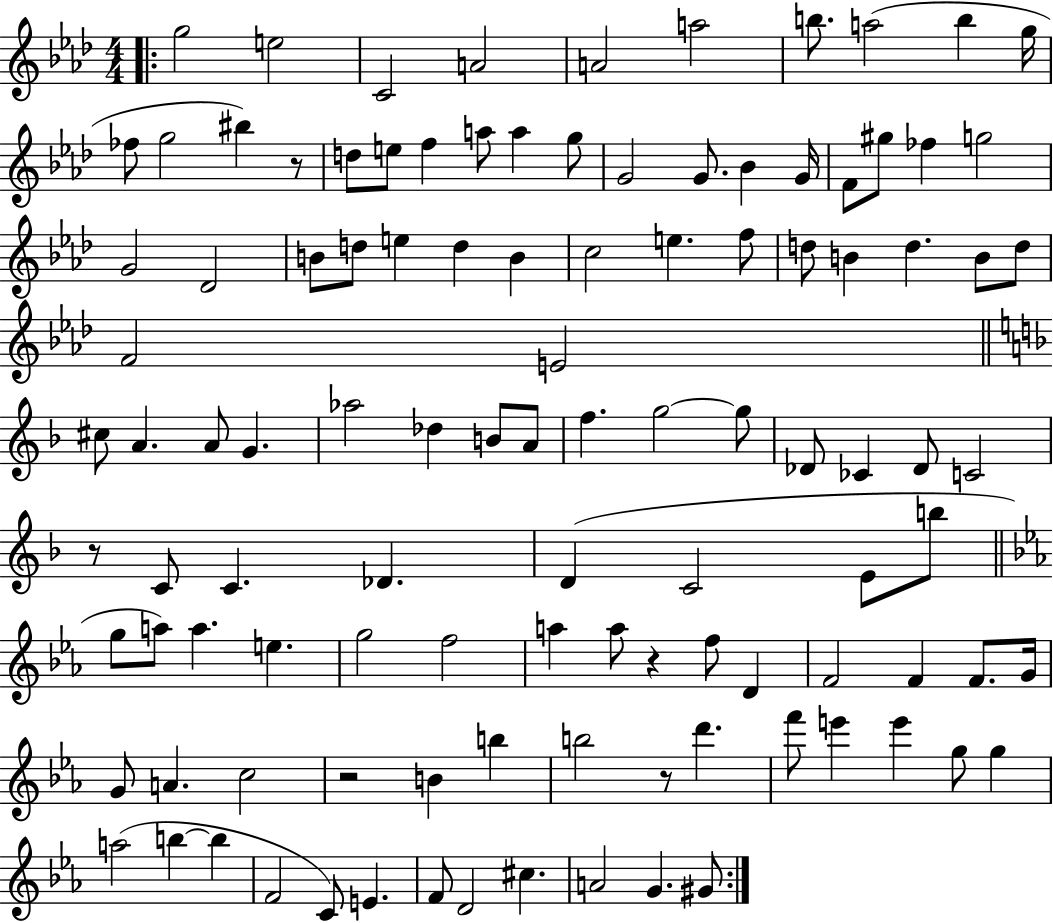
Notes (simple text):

G5/h E5/h C4/h A4/h A4/h A5/h B5/e. A5/h B5/q G5/s Fb5/e G5/h B#5/q R/e D5/e E5/e F5/q A5/e A5/q G5/e G4/h G4/e. Bb4/q G4/s F4/e G#5/e Fb5/q G5/h G4/h Db4/h B4/e D5/e E5/q D5/q B4/q C5/h E5/q. F5/e D5/e B4/q D5/q. B4/e D5/e F4/h E4/h C#5/e A4/q. A4/e G4/q. Ab5/h Db5/q B4/e A4/e F5/q. G5/h G5/e Db4/e Cb4/q Db4/e C4/h R/e C4/e C4/q. Db4/q. D4/q C4/h E4/e B5/e G5/e A5/e A5/q. E5/q. G5/h F5/h A5/q A5/e R/q F5/e D4/q F4/h F4/q F4/e. G4/s G4/e A4/q. C5/h R/h B4/q B5/q B5/h R/e D6/q. F6/e E6/q E6/q G5/e G5/q A5/h B5/q B5/q F4/h C4/e E4/q. F4/e D4/h C#5/q. A4/h G4/q. G#4/e